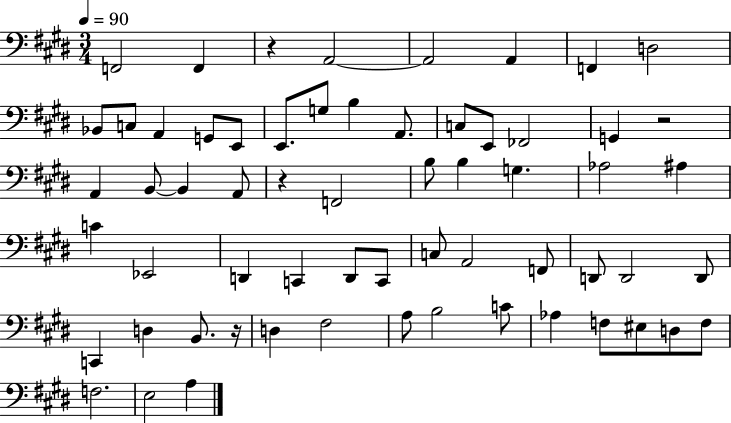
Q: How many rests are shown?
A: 4